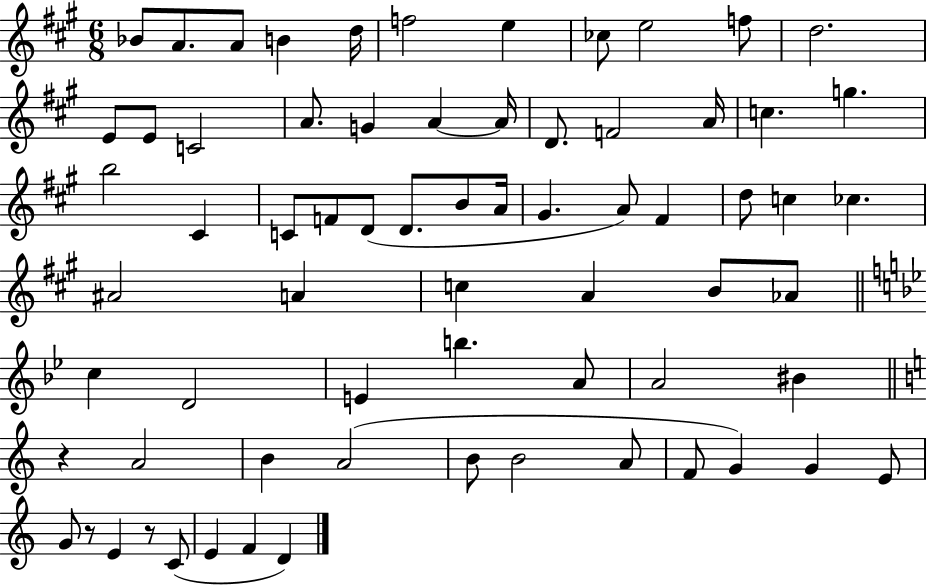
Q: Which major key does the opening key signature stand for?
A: A major